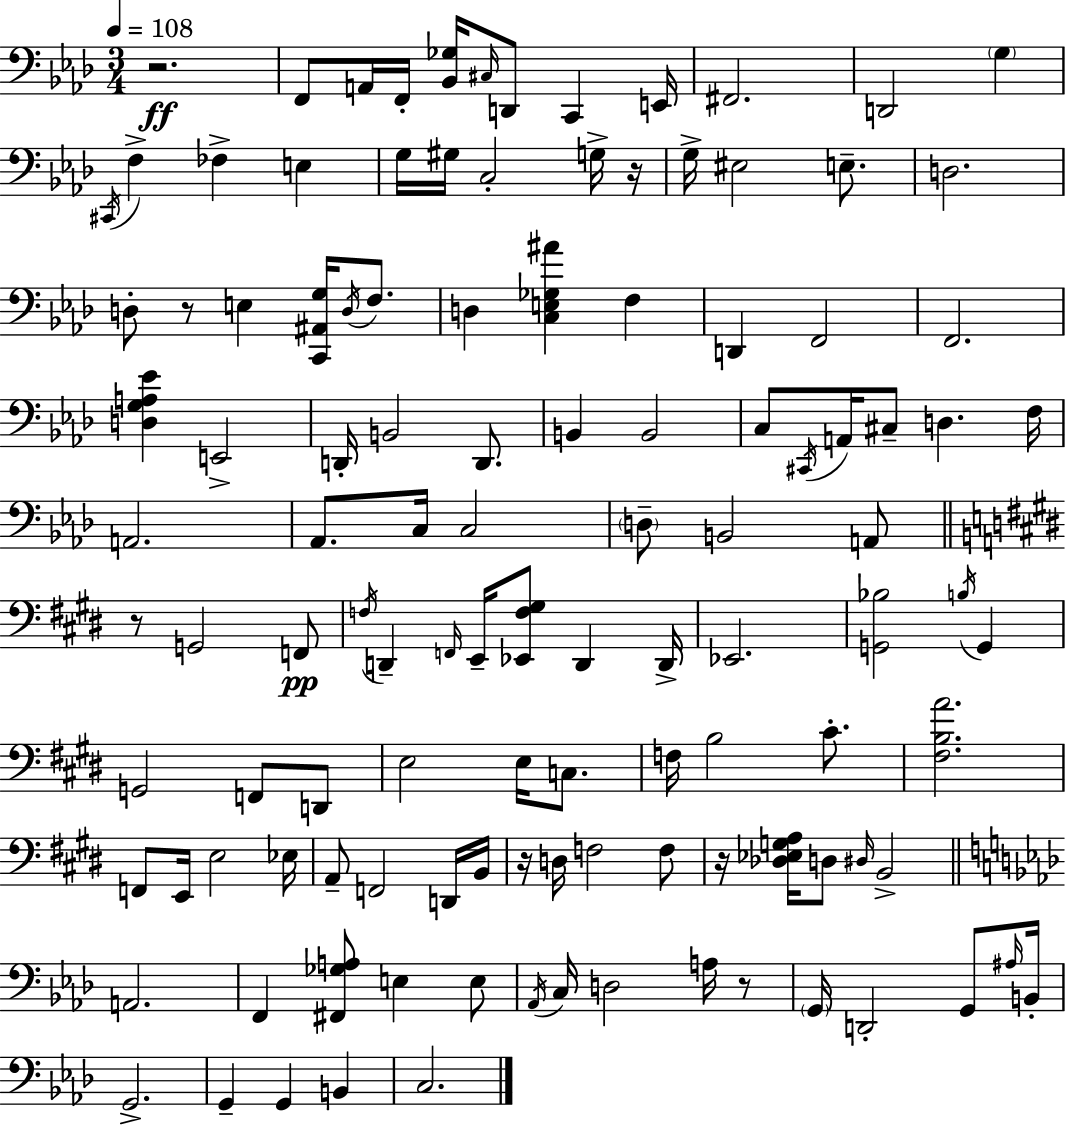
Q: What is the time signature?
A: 3/4